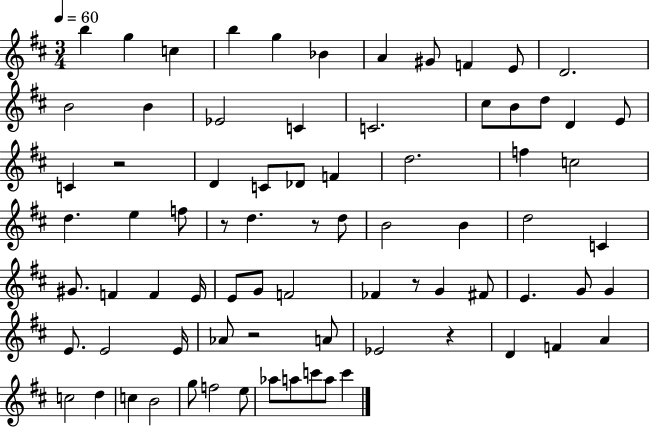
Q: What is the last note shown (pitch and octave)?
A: C6